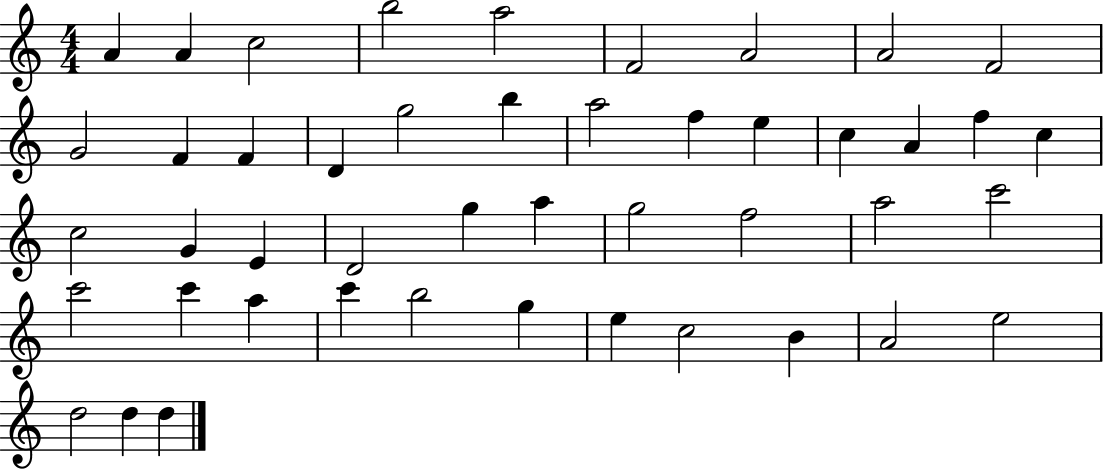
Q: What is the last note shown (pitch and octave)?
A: D5